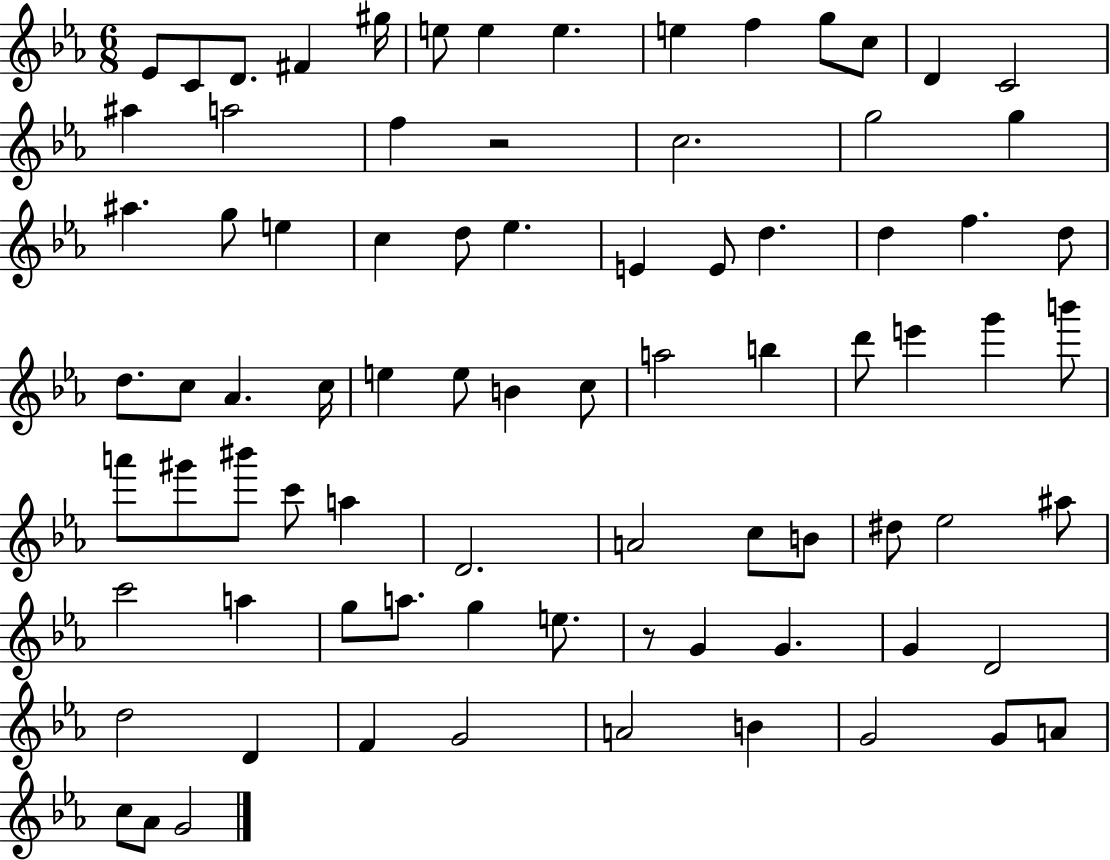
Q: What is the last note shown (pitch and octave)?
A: G4